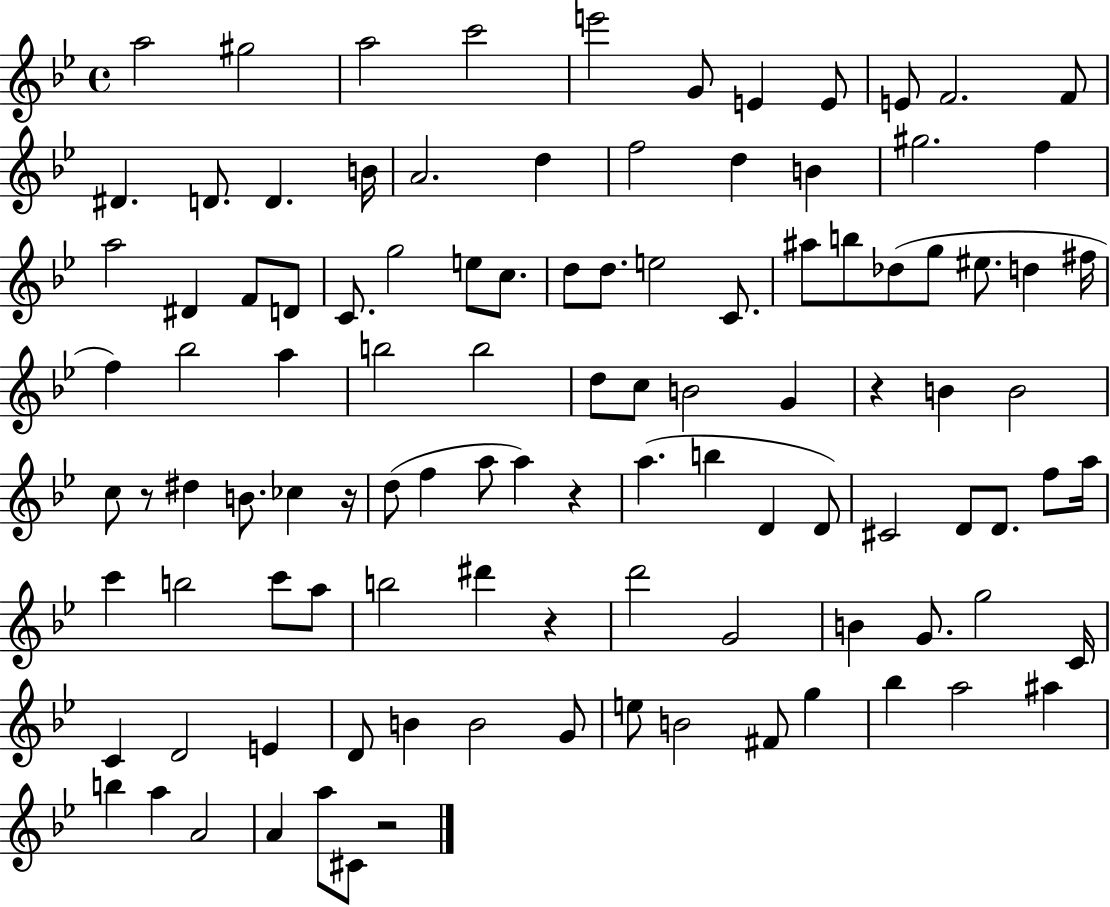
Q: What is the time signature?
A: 4/4